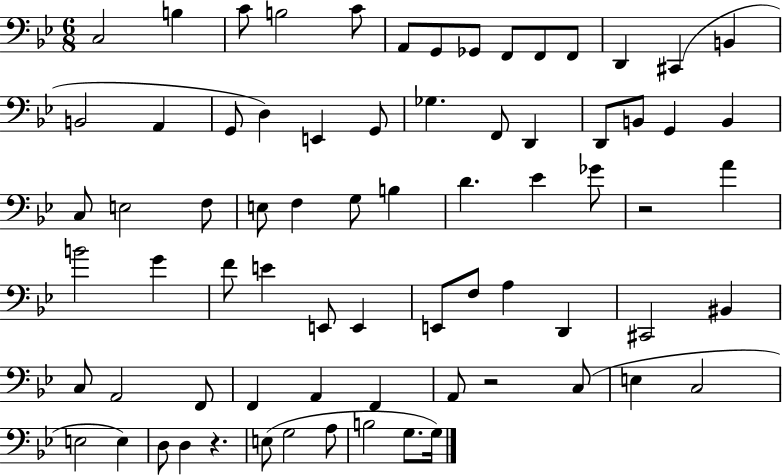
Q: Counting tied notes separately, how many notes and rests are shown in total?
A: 73